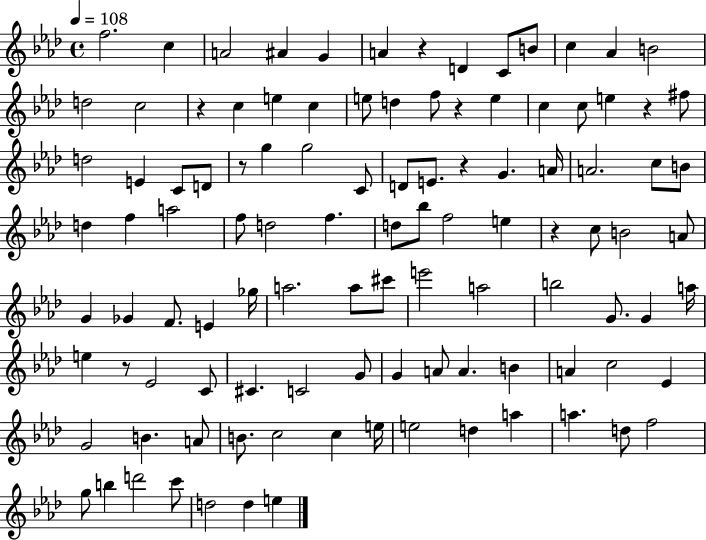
X:1
T:
M:C
L:1/8
Q:1/4=108
K:Ab
f6 c2 | =A4 ^A2 G2 | =A2 z2 =D2 C =B | c2 A2 =B4 |
=d4 c4 | z2 c2 =e2 c2 | =e =d2 f z2 =e2 | c2 c =e2 z2 ^f |
=d4 =E2 C =D | z g2 g4 C | =D =E3/2 z2 G3 =A/2 | =A6 c =B |
=d2 f2 =a4 | f =d4 f3 | =d b f4 =e2 | z2 c =B4 =A |
G2 _G2 F3/2 =E2 _g/2 | =a6 =a ^c' | =e'4 =a4 | =b4 G3/2 G2 =a/2 |
=e2 z _E4 C | ^C3 =C4 G | G2 =A =A3 =B2 | =A2 c4 E2 |
G4 =B3 =A | =B3/2 c4 c2 =e/2 | =e4 =d2 =a2 | =a3 =d f4 |
g =b2 =d'4 c' | =d4 =d2 =e2 |]